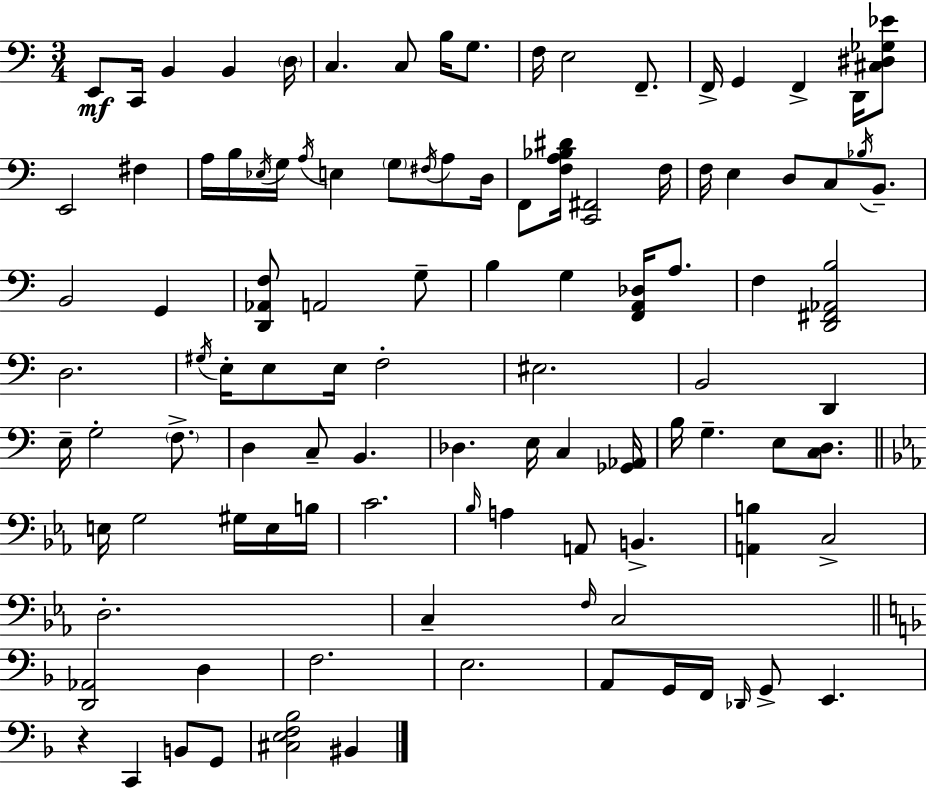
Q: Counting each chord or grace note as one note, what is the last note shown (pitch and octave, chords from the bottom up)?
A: B#2